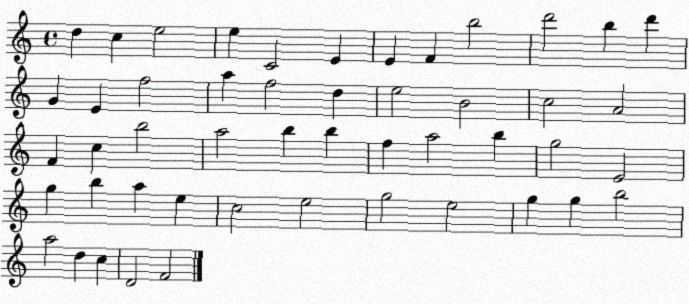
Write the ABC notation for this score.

X:1
T:
M:C
L:1/8
K:C
d2 c2 e4 | e2 C4 E2 | E2 F2 b4 | d'4 b2 d'2 |
G2 E2 f4 | a2 f4 d2 | e4 B4 | c4 A4 |
F2 c2 b4 | a4 b2 b2 | f2 a4 b2 | g4 E4 |
g2 b2 a2 e2 | c4 e4 | g4 e4 | g2 g2 b4 |
a4 d2 c2 | D4 F4 |]